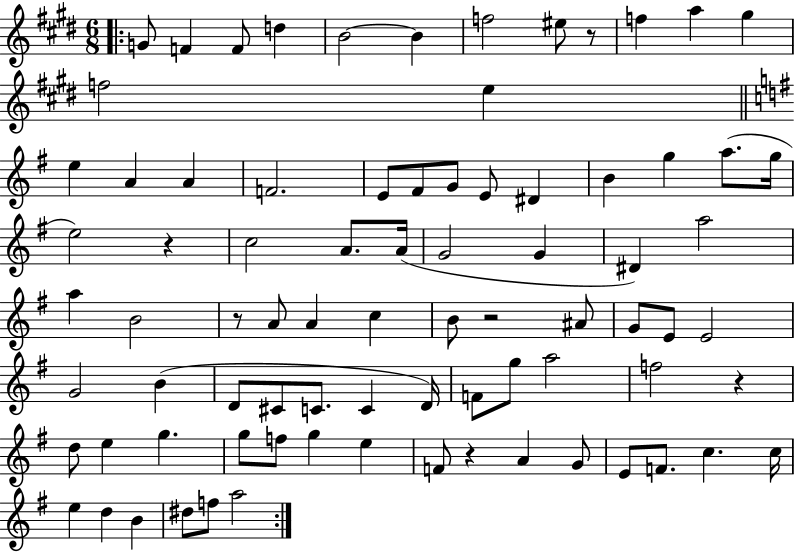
{
  \clef treble
  \numericTimeSignature
  \time 6/8
  \key e \major
  \repeat volta 2 { \bar ".|:" g'8 f'4 f'8 d''4 | b'2~ b'4 | f''2 eis''8 r8 | f''4 a''4 gis''4 | \break f''2 e''4 | \bar "||" \break \key e \minor e''4 a'4 a'4 | f'2. | e'8 fis'8 g'8 e'8 dis'4 | b'4 g''4 a''8.( g''16 | \break e''2) r4 | c''2 a'8. a'16( | g'2 g'4 | dis'4) a''2 | \break a''4 b'2 | r8 a'8 a'4 c''4 | b'8 r2 ais'8 | g'8 e'8 e'2 | \break g'2 b'4( | d'8 cis'8 c'8. c'4 d'16) | f'8 g''8 a''2 | f''2 r4 | \break d''8 e''4 g''4. | g''8 f''8 g''4 e''4 | f'8 r4 a'4 g'8 | e'8 f'8. c''4. c''16 | \break e''4 d''4 b'4 | dis''8 f''8 a''2 | }
}